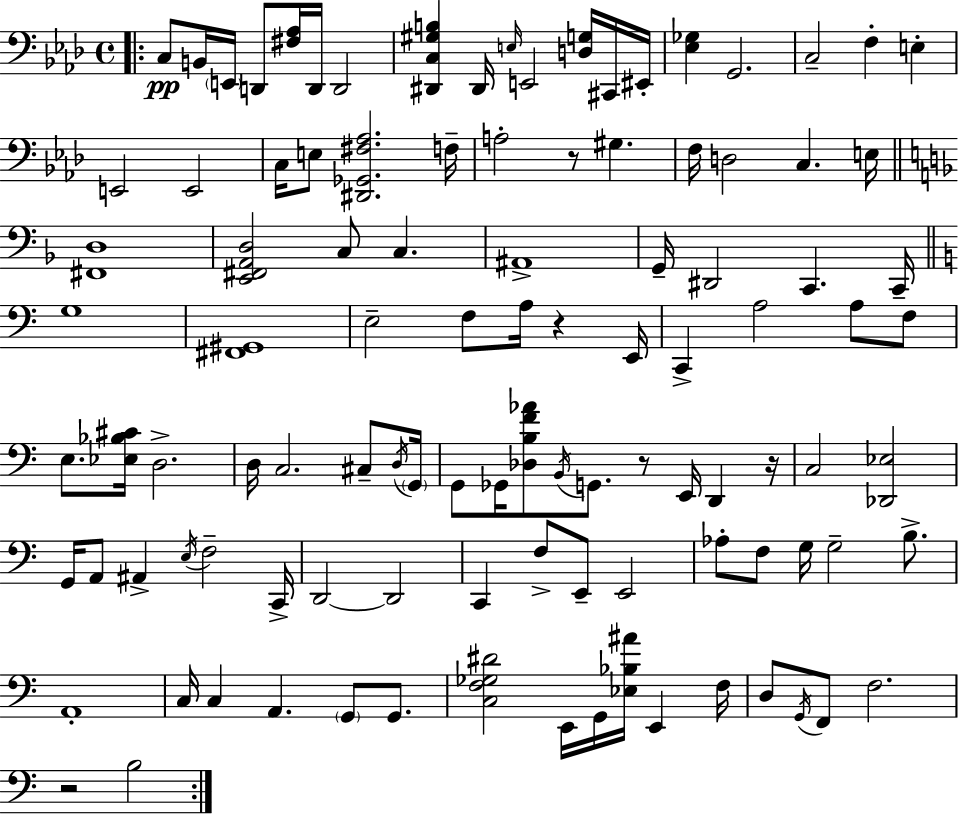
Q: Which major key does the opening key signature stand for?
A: Ab major